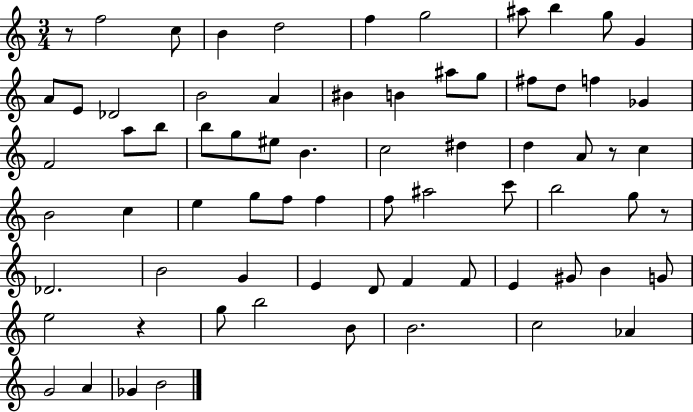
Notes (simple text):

R/e F5/h C5/e B4/q D5/h F5/q G5/h A#5/e B5/q G5/e G4/q A4/e E4/e Db4/h B4/h A4/q B#4/q B4/q A#5/e G5/e F#5/e D5/e F5/q Gb4/q F4/h A5/e B5/e B5/e G5/e E#5/e B4/q. C5/h D#5/q D5/q A4/e R/e C5/q B4/h C5/q E5/q G5/e F5/e F5/q F5/e A#5/h C6/e B5/h G5/e R/e Db4/h. B4/h G4/q E4/q D4/e F4/q F4/e E4/q G#4/e B4/q G4/e E5/h R/q G5/e B5/h B4/e B4/h. C5/h Ab4/q G4/h A4/q Gb4/q B4/h